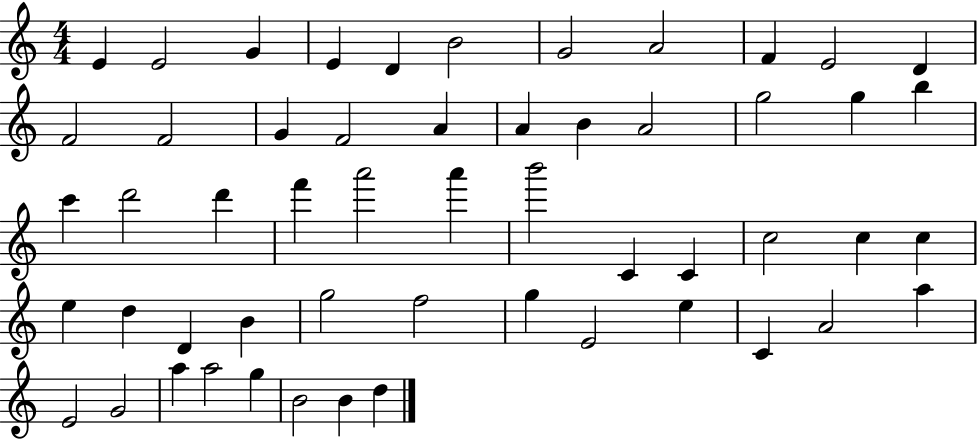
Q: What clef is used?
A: treble